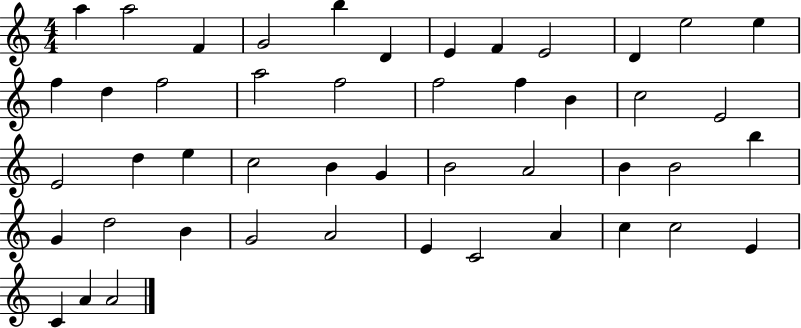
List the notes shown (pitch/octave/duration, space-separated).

A5/q A5/h F4/q G4/h B5/q D4/q E4/q F4/q E4/h D4/q E5/h E5/q F5/q D5/q F5/h A5/h F5/h F5/h F5/q B4/q C5/h E4/h E4/h D5/q E5/q C5/h B4/q G4/q B4/h A4/h B4/q B4/h B5/q G4/q D5/h B4/q G4/h A4/h E4/q C4/h A4/q C5/q C5/h E4/q C4/q A4/q A4/h